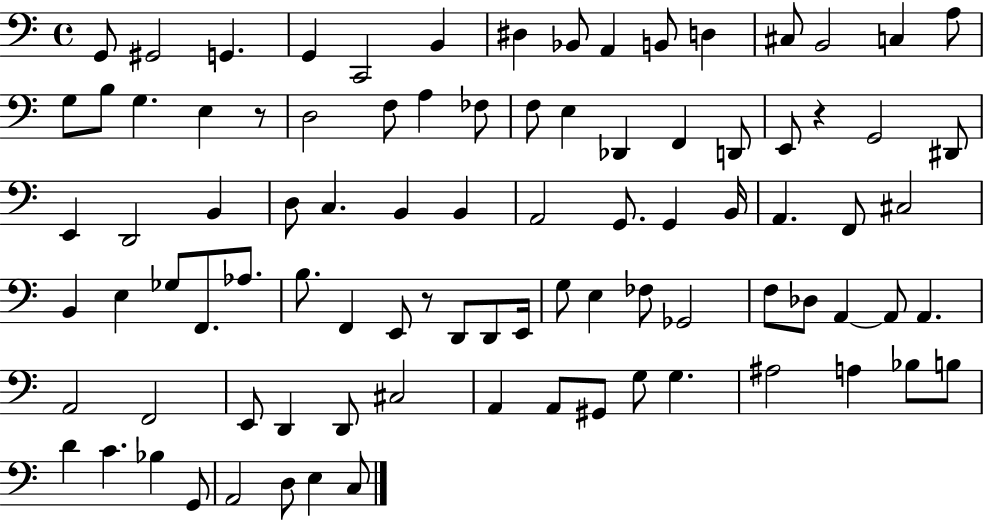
{
  \clef bass
  \time 4/4
  \defaultTimeSignature
  \key c \major
  g,8 gis,2 g,4. | g,4 c,2 b,4 | dis4 bes,8 a,4 b,8 d4 | cis8 b,2 c4 a8 | \break g8 b8 g4. e4 r8 | d2 f8 a4 fes8 | f8 e4 des,4 f,4 d,8 | e,8 r4 g,2 dis,8 | \break e,4 d,2 b,4 | d8 c4. b,4 b,4 | a,2 g,8. g,4 b,16 | a,4. f,8 cis2 | \break b,4 e4 ges8 f,8. aes8. | b8. f,4 e,8 r8 d,8 d,8 e,16 | g8 e4 fes8 ges,2 | f8 des8 a,4~ a,8 a,4. | \break a,2 f,2 | e,8 d,4 d,8 cis2 | a,4 a,8 gis,8 g8 g4. | ais2 a4 bes8 b8 | \break d'4 c'4. bes4 g,8 | a,2 d8 e4 c8 | \bar "|."
}